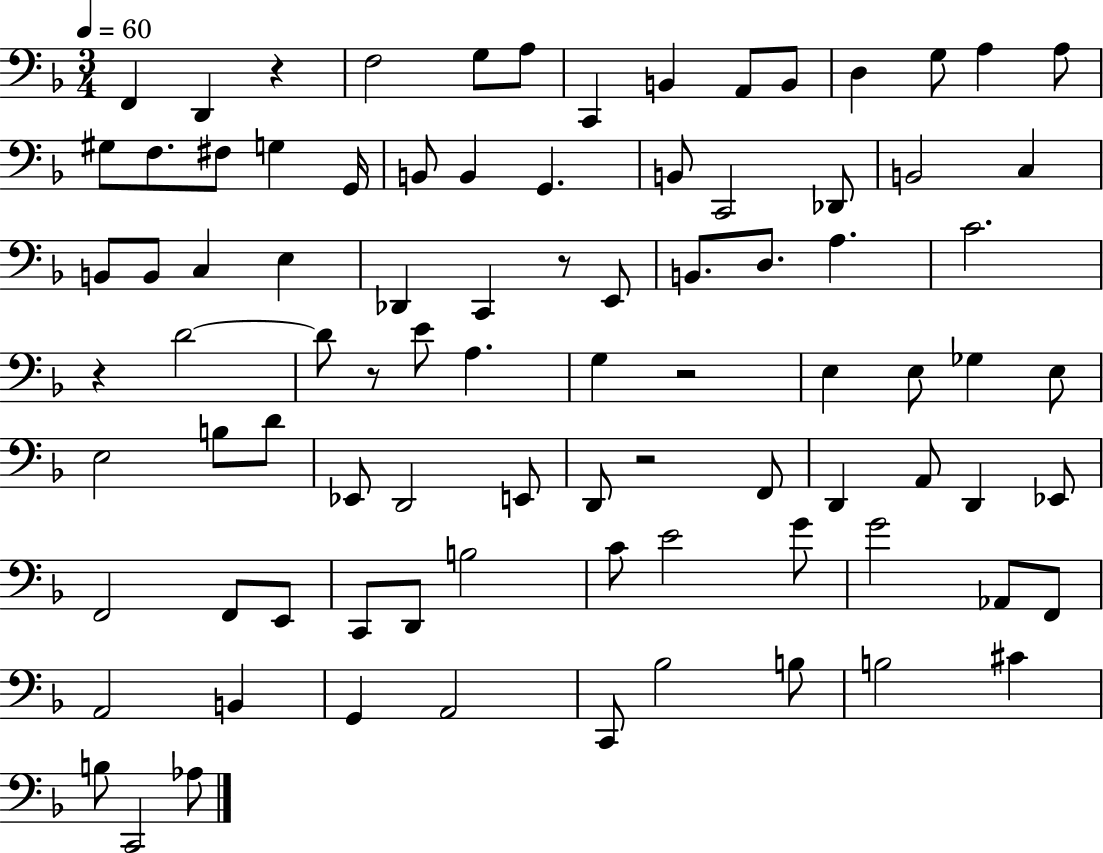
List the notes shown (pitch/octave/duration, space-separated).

F2/q D2/q R/q F3/h G3/e A3/e C2/q B2/q A2/e B2/e D3/q G3/e A3/q A3/e G#3/e F3/e. F#3/e G3/q G2/s B2/e B2/q G2/q. B2/e C2/h Db2/e B2/h C3/q B2/e B2/e C3/q E3/q Db2/q C2/q R/e E2/e B2/e. D3/e. A3/q. C4/h. R/q D4/h D4/e R/e E4/e A3/q. G3/q R/h E3/q E3/e Gb3/q E3/e E3/h B3/e D4/e Eb2/e D2/h E2/e D2/e R/h F2/e D2/q A2/e D2/q Eb2/e F2/h F2/e E2/e C2/e D2/e B3/h C4/e E4/h G4/e G4/h Ab2/e F2/e A2/h B2/q G2/q A2/h C2/e Bb3/h B3/e B3/h C#4/q B3/e C2/h Ab3/e